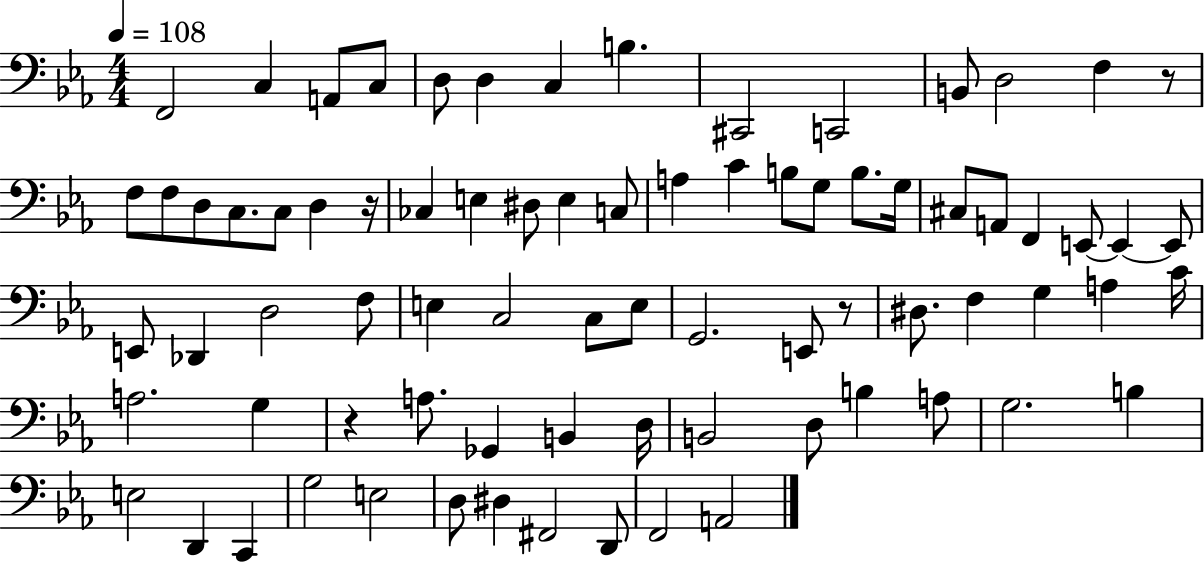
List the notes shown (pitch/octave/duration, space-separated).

F2/h C3/q A2/e C3/e D3/e D3/q C3/q B3/q. C#2/h C2/h B2/e D3/h F3/q R/e F3/e F3/e D3/e C3/e. C3/e D3/q R/s Cb3/q E3/q D#3/e E3/q C3/e A3/q C4/q B3/e G3/e B3/e. G3/s C#3/e A2/e F2/q E2/e E2/q E2/e E2/e Db2/q D3/h F3/e E3/q C3/h C3/e E3/e G2/h. E2/e R/e D#3/e. F3/q G3/q A3/q C4/s A3/h. G3/q R/q A3/e. Gb2/q B2/q D3/s B2/h D3/e B3/q A3/e G3/h. B3/q E3/h D2/q C2/q G3/h E3/h D3/e D#3/q F#2/h D2/e F2/h A2/h